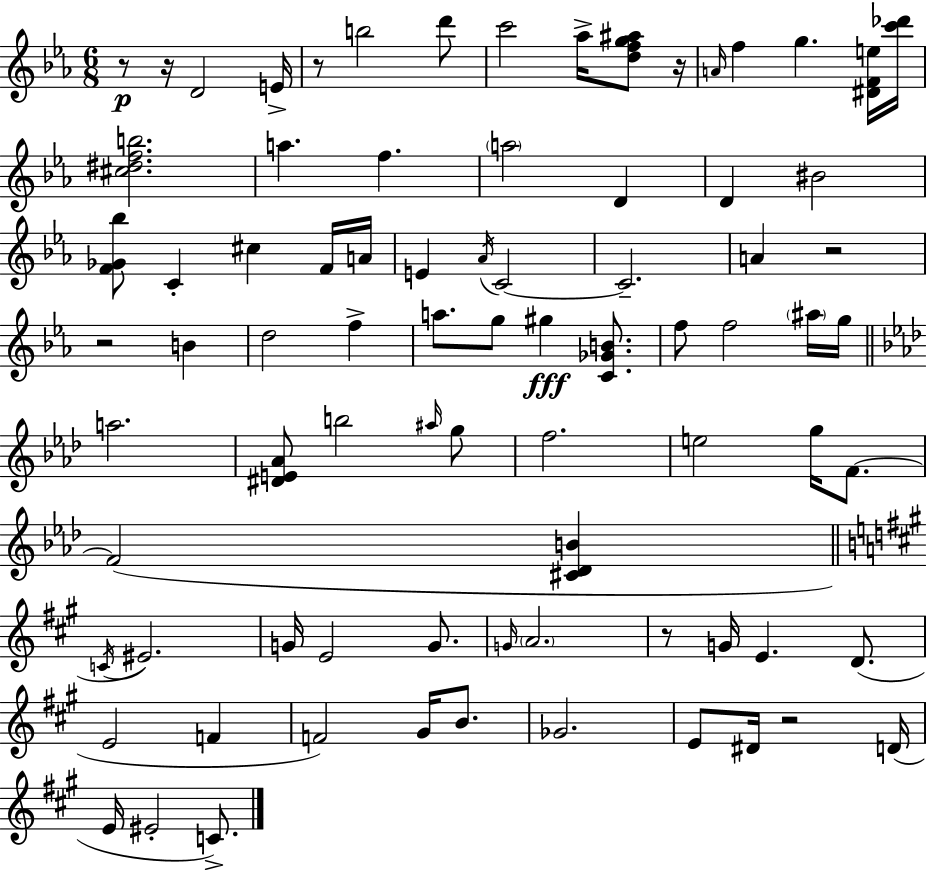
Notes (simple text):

R/e R/s D4/h E4/s R/e B5/h D6/e C6/h Ab5/s [D5,F5,G5,A#5]/e R/s {A4/s} F5/q G5/q. [D#4,F4,E5]/s [C6,Db6]/s [C#5,D#5,F5,B5]/h. A5/q. F5/q. A5/h D4/q D4/q B#4/h [F4,Gb4,Bb5]/e C4/q C#5/q F4/s A4/s E4/q {Ab4/s} C4/h C4/h. A4/q R/h R/h B4/q D5/h F5/q A5/e. G5/e G#5/q [C4,Gb4,B4]/e. F5/e F5/h A#5/s G5/s A5/h. [D#4,E4,Ab4]/e B5/h {A#5/s} G5/e F5/h. E5/h G5/s F4/e. F4/h [C#4,Db4,B4]/q {C4/s} E#4/h. G4/s E4/h G4/e. {G4/s} A4/h. R/e G4/s E4/q. D4/e. E4/h F4/q F4/h G#4/s B4/e. Gb4/h. E4/e D#4/s R/h D4/s E4/s E#4/h C4/e.